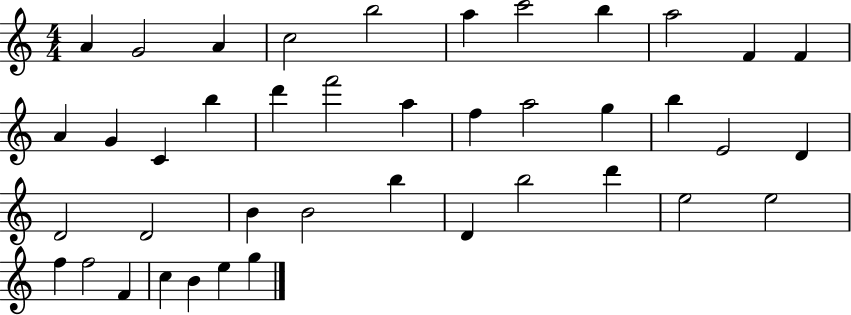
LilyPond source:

{
  \clef treble
  \numericTimeSignature
  \time 4/4
  \key c \major
  a'4 g'2 a'4 | c''2 b''2 | a''4 c'''2 b''4 | a''2 f'4 f'4 | \break a'4 g'4 c'4 b''4 | d'''4 f'''2 a''4 | f''4 a''2 g''4 | b''4 e'2 d'4 | \break d'2 d'2 | b'4 b'2 b''4 | d'4 b''2 d'''4 | e''2 e''2 | \break f''4 f''2 f'4 | c''4 b'4 e''4 g''4 | \bar "|."
}